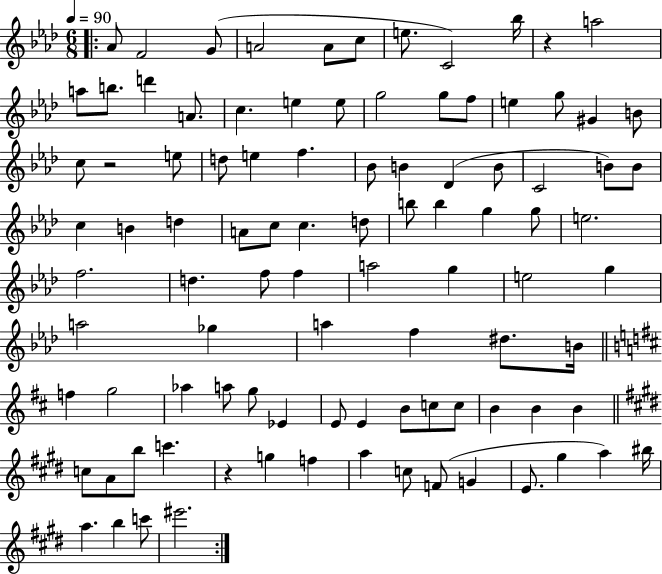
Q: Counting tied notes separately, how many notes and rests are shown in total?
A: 97